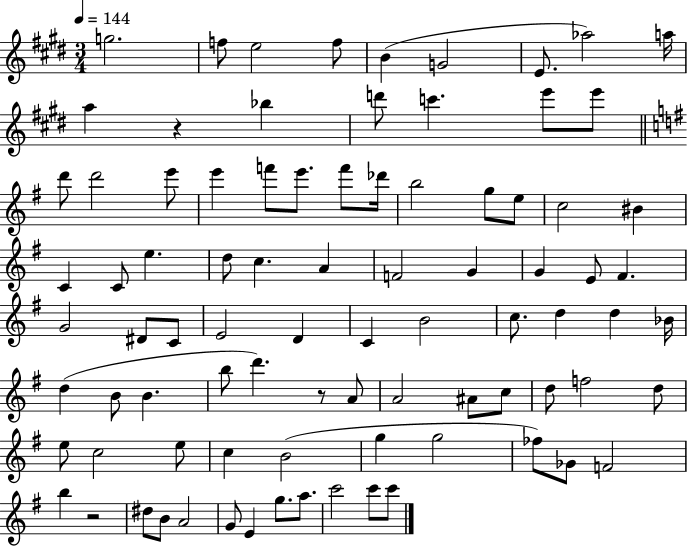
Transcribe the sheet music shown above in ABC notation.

X:1
T:
M:3/4
L:1/8
Q:1/4=144
K:E
=g6 | =f e4 =f | (B2 =G4 | E3/2 _a4) =a/2 |
a2 z2 _b2 | =d' =c'3 e' e' ||
K:Em
d' d'4 e' | e'2 =f' e'3/2 =f' _d'/2 | b4 g e | c4 ^B2 |
C2 C e3 | d c3 A2 | =F4 G2 | G2 E F3 |
G4 ^D C | E4 D2 | C2 B4 | c3/2 d2 d2 _B/2 |
(d2 B B3 | b d'3) z A | A4 ^A c | d =f4 d |
e c4 e | c2 (B4 | g2 g4 | _f) _G =F4 |
b2 z4 | ^d B A4 | G E2 g3/2 a3/2 | c'4 c' c' |]